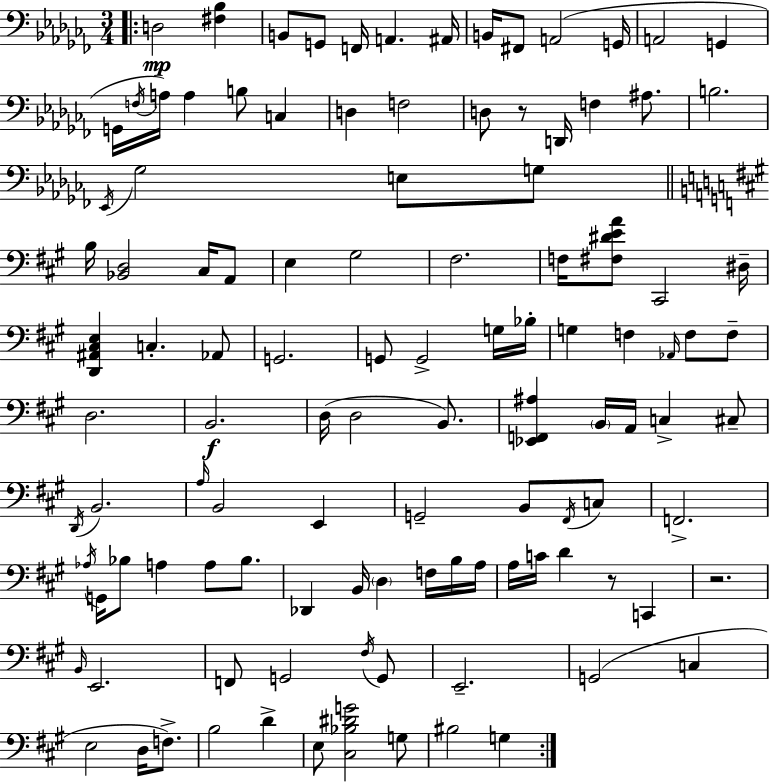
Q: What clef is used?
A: bass